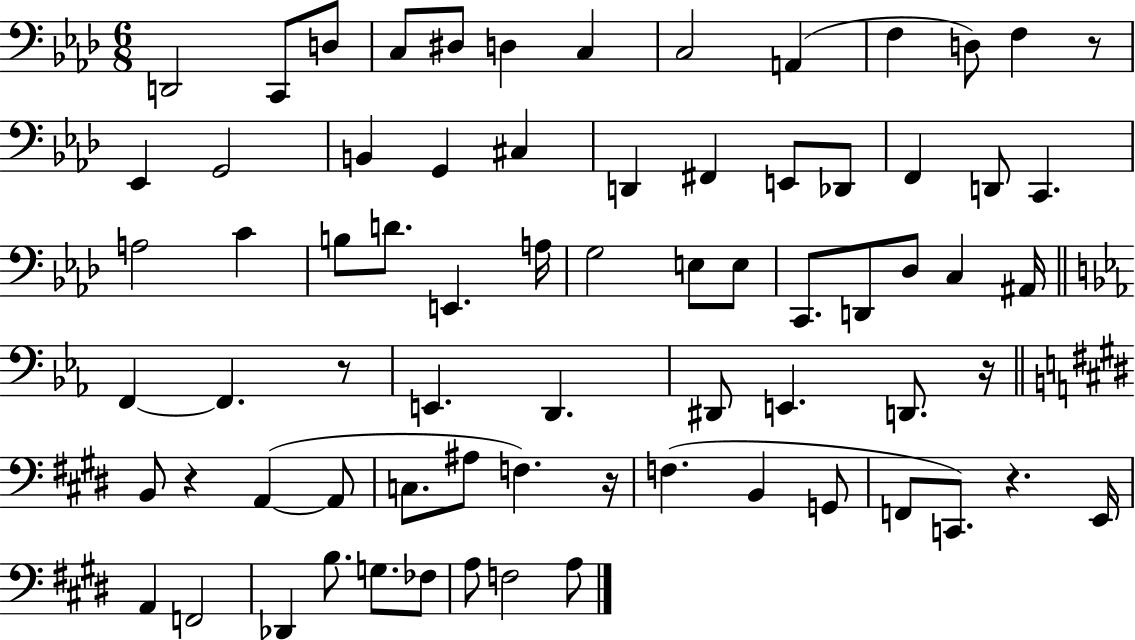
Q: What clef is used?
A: bass